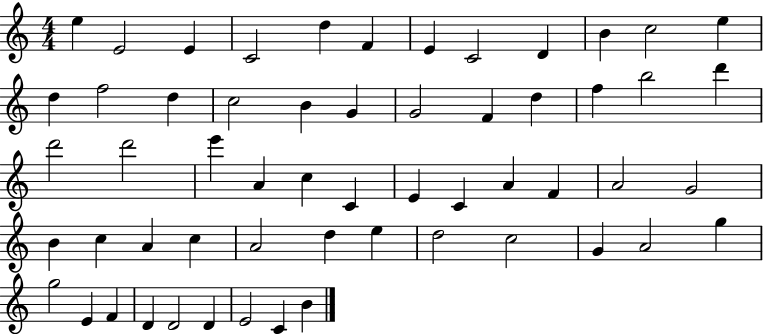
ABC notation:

X:1
T:
M:4/4
L:1/8
K:C
e2 E4 E2 | C4 d2 F2 | E2 C4 D2 | B2 c4 e2 |
d2 f4 d2 | c4 B2 G2 | G4 F2 d2 | f2 b4 d'2 |
d'4 d'4 | e'2 A2 c2 C2 | E2 C2 A2 F2 | A4 G4 |
B2 c2 A2 c2 | A4 d2 e2 | d4 c4 | G2 A4 g2 |
g4 E2 F2 | D2 D4 D2 | E4 C2 B2 |]